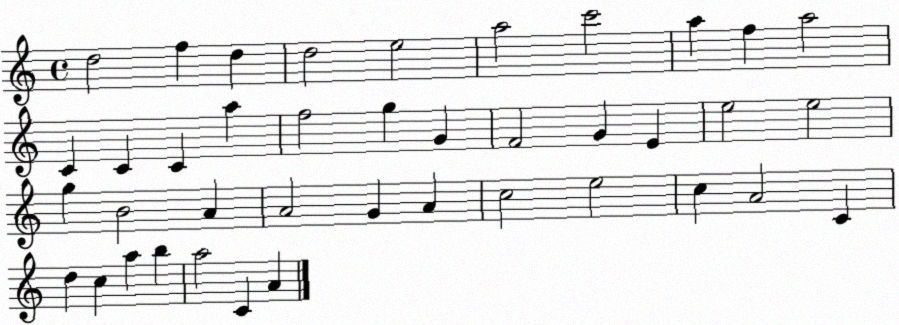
X:1
T:
M:C
L:1/8
K:C
d4 f2 d2 | d4 e4 | a4 c'4 | a2 f2 a4 |
C2 C2 C2 a2 | f4 g2 G2 | F4 G2 E2 | e4 e4 |
g2 B4 A2 | A4 G2 A2 | c4 e4 | c2 A4 C2 |
d2 c2 a2 b2 | a4 C2 A2 |]